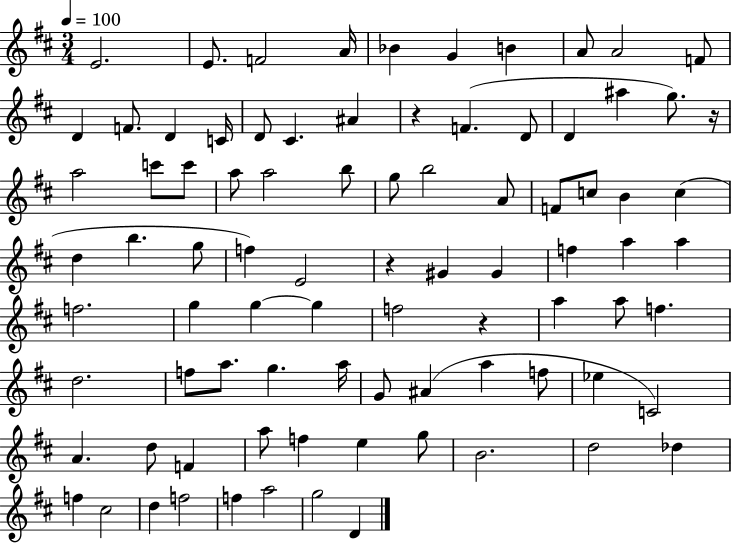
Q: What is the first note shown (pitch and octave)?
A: E4